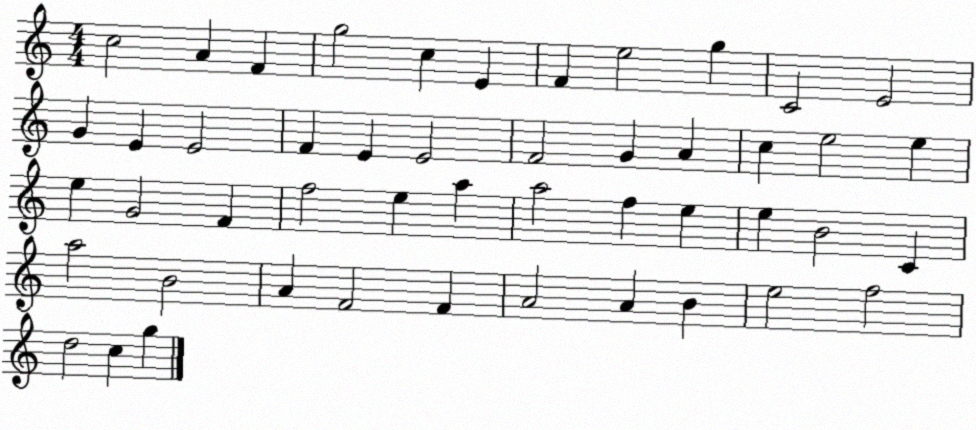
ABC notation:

X:1
T:
M:4/4
L:1/8
K:C
c4 A2 F2 | g4 c2 E2 | F2 e4 g2 | C4 E4 |
G2 E2 E4 | F2 E2 E4 | F4 G2 A2 | c2 e4 e2 |
e2 G4 F2 | f4 e2 a2 | a4 f2 e2 | e2 B4 C2 |
a4 B4 | A2 F4 F2 | A4 A2 B2 | e4 f4 |
d4 c2 g2 |]